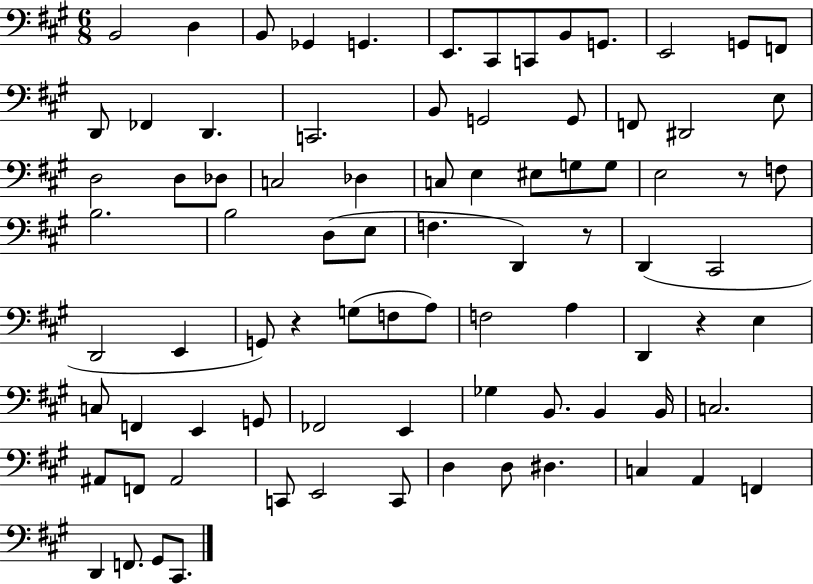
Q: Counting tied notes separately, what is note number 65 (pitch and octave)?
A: A#2